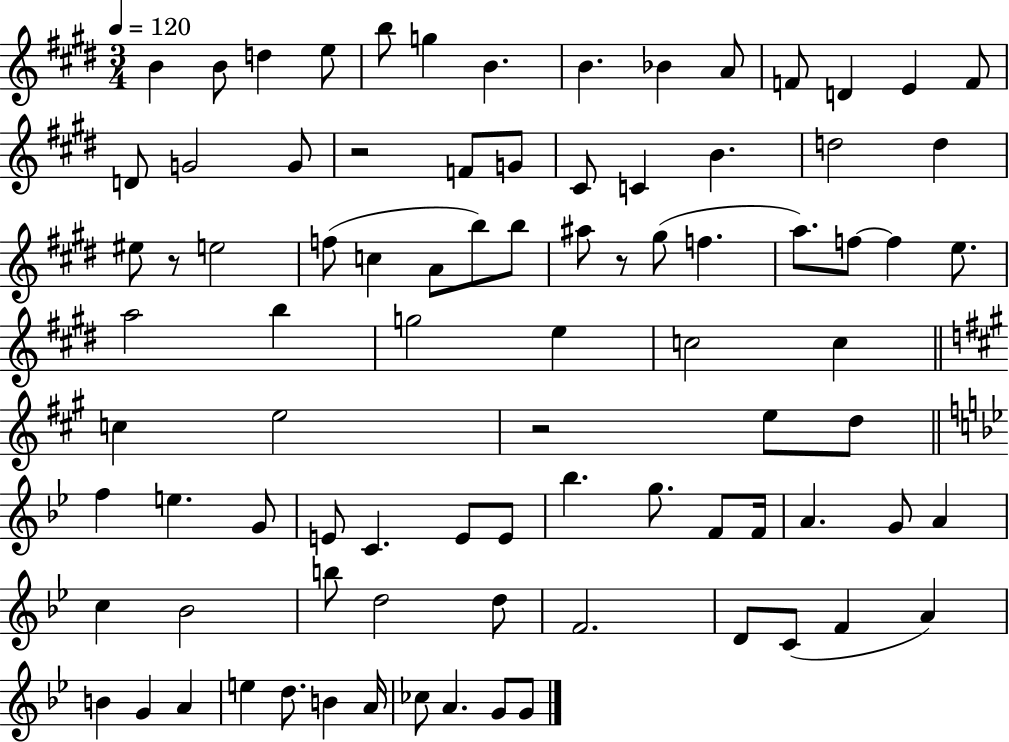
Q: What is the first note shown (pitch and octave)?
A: B4